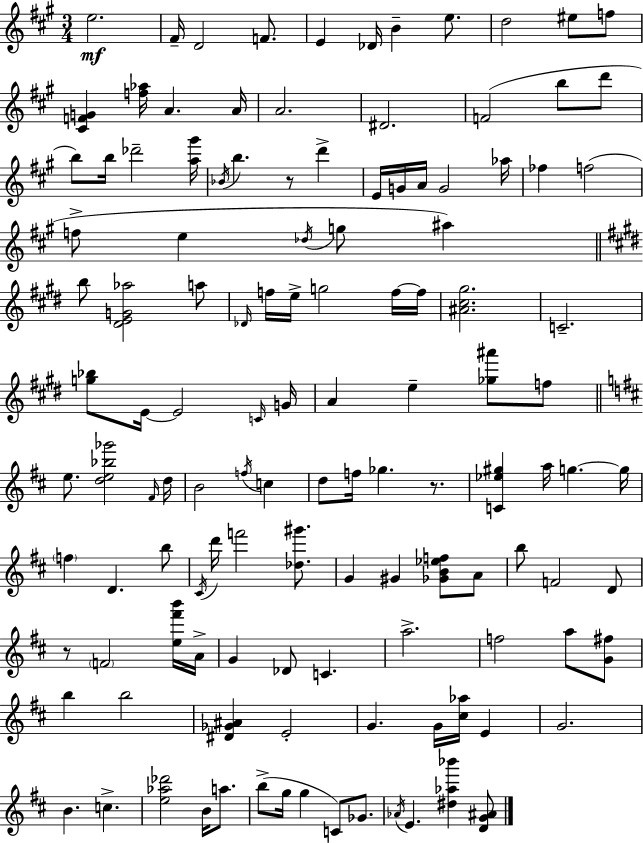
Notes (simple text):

E5/h. F#4/s D4/h F4/e. E4/q Db4/s B4/q E5/e. D5/h E#5/e F5/e [C#4,F4,G4]/q [F5,Ab5]/s A4/q. A4/s A4/h. D#4/h. F4/h B5/e D6/e B5/e B5/s Db6/h [A5,G#6]/s {Bb4/s} B5/q. R/e D6/q E4/s G4/s A4/s G4/h Ab5/s Fb5/q F5/h F5/e E5/q {Db5/s} G5/e A#5/q B5/e [D#4,E4,G4,Ab5]/h A5/e {Db4/s} F5/s E5/s G5/h F5/s F5/s [A#4,C#5,G#5]/h. C4/h. [G5,Bb5]/e E4/s E4/h {C4/s} G4/s A4/q E5/q [Gb5,A#6]/e F5/e E5/e. [D5,E5,Bb5,Gb6]/h {F#4/s} D5/s B4/h {F5/s} C5/q D5/e F5/s Gb5/q. R/e. [C4,Eb5,G#5]/q A5/s G5/q. G5/s F5/q D4/q. B5/e {C#4/s} D6/s F6/h [Db5,G#6]/e. G4/q G#4/q [Gb4,B4,Eb5,F5]/e A4/e B5/e F4/h D4/e R/e F4/h [E5,F#6,B6]/s A4/s G4/q Db4/e C4/q. A5/h. F5/h A5/e [G4,F#5]/e B5/q B5/h [D#4,Gb4,A#4]/q E4/h G4/q. G4/s [C#5,Ab5]/s E4/q G4/h. B4/q. C5/q. [E5,Ab5,Db6]/h B4/s A5/e. B5/e G5/s G5/q C4/e Gb4/e. {Ab4/s} E4/q. [D#5,Ab5,Bb6]/q [D4,G4,A#4]/e